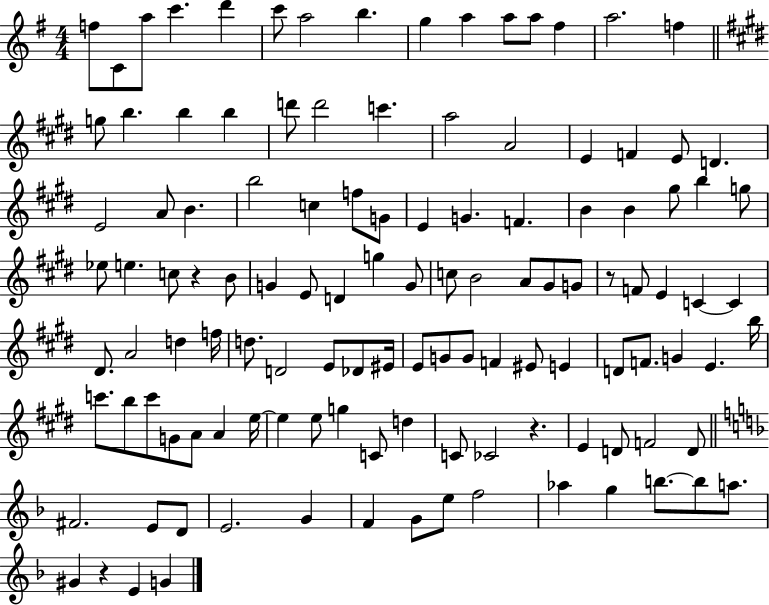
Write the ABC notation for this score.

X:1
T:
M:4/4
L:1/8
K:G
=f C a c'3 d'2 | c' a4 b3 | g2 a2 a a f2 | a6 =f2 ||
K:E
=g b3 b2 b2 | =d' =d'4 =c'3 | a4 A4 | E2 =F2 E =D3 |
E4 A B3 | b4 =c2 =f =G | E2 =G3 =F3 | B2 B2 g b2 =g |
_e =e3 =c z2 B | =G2 E =D2 =g2 =G | =c B4 A G =G | z =F E2 =C2- =C2 |
D3/2 A4 =d2 =f/2 | =d3/2 =D4 E _D ^E/2 | E =G =G =F2 ^E =E2 | =D =F3/2 =G2 E3 b/2 |
=c'3/2 b =c' =G A A2 e/2- | e2 e =g2 =C =d2 | =C _C4 z3 | E2 =D =F4 =D ||
K:Dm
^F6 E D | E6 G2 | F2 G e f4 | _a2 g2 =b3/2- =b =a3/2 |
^G2 z2 E2 =G2 |]